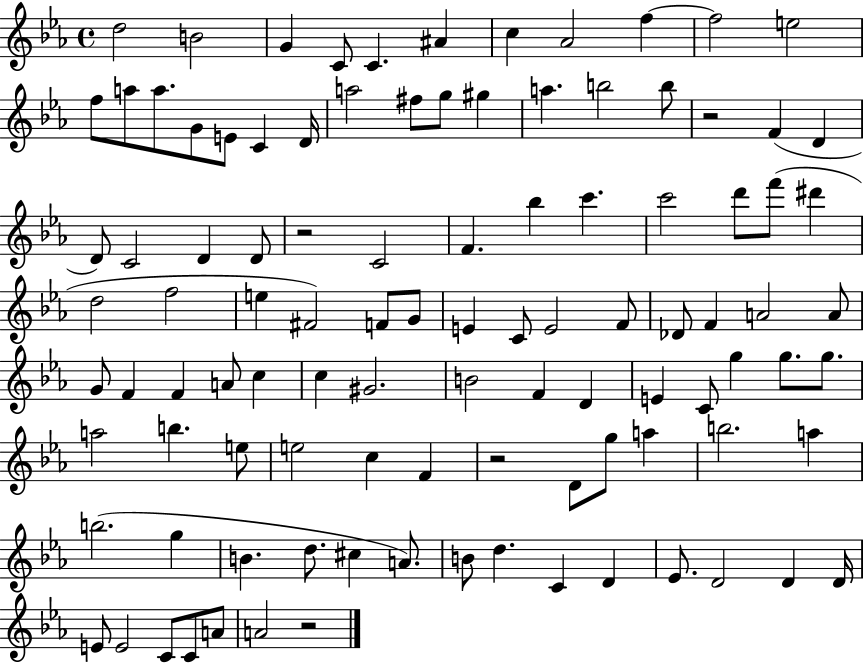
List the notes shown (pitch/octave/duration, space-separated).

D5/h B4/h G4/q C4/e C4/q. A#4/q C5/q Ab4/h F5/q F5/h E5/h F5/e A5/e A5/e. G4/e E4/e C4/q D4/s A5/h F#5/e G5/e G#5/q A5/q. B5/h B5/e R/h F4/q D4/q D4/e C4/h D4/q D4/e R/h C4/h F4/q. Bb5/q C6/q. C6/h D6/e F6/e D#6/q D5/h F5/h E5/q F#4/h F4/e G4/e E4/q C4/e E4/h F4/e Db4/e F4/q A4/h A4/e G4/e F4/q F4/q A4/e C5/q C5/q G#4/h. B4/h F4/q D4/q E4/q C4/e G5/q G5/e. G5/e. A5/h B5/q. E5/e E5/h C5/q F4/q R/h D4/e G5/e A5/q B5/h. A5/q B5/h. G5/q B4/q. D5/e. C#5/q A4/e. B4/e D5/q. C4/q D4/q Eb4/e. D4/h D4/q D4/s E4/e E4/h C4/e C4/e A4/e A4/h R/h